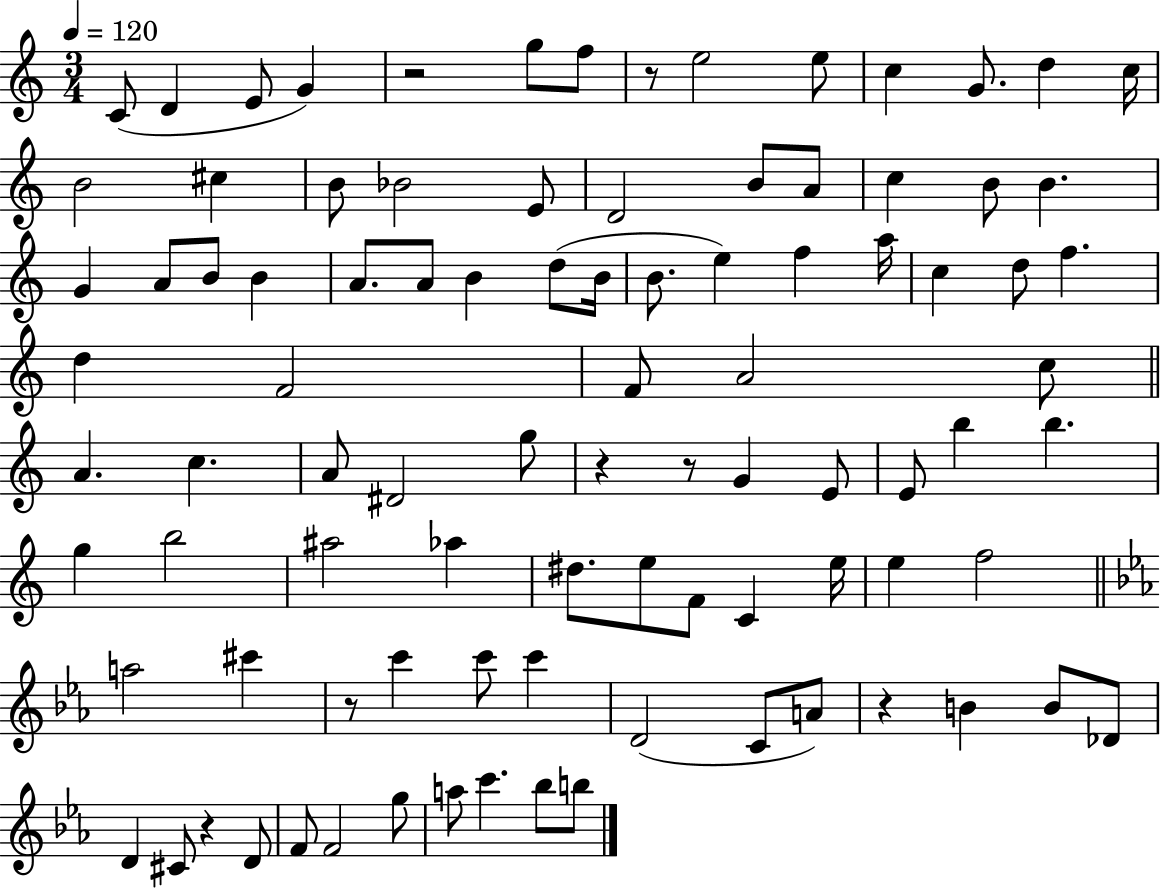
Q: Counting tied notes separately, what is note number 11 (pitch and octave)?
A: D5